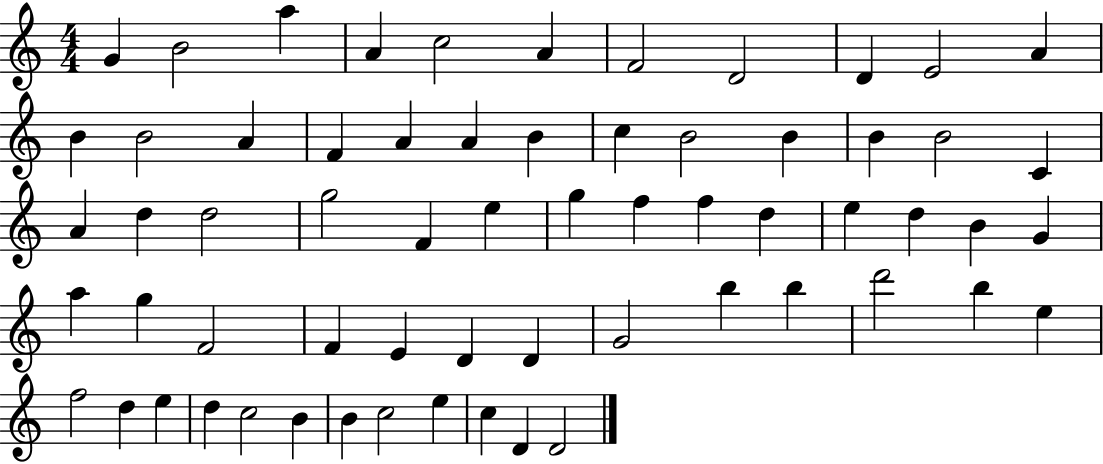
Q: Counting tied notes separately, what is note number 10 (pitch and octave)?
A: E4